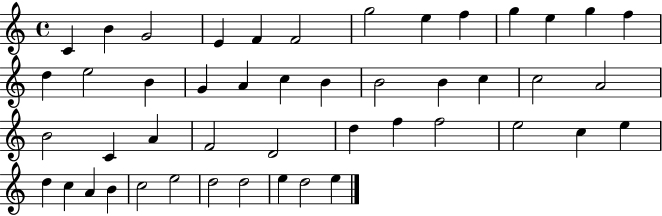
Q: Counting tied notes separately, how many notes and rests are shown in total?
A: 47